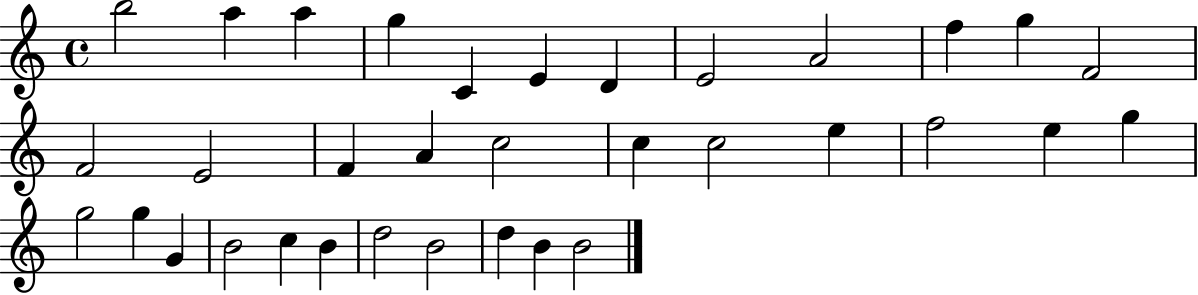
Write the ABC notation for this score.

X:1
T:
M:C
L:1/8
K:C
b4 a2 a2 | g2 C2 E2 D2 | E4 A4 | f2 g2 F4 |
F4 E4 | F2 A2 c4 | c2 c4 e2 | f4 e2 g2 |
g4 g2 G2 | B4 c2 B2 | d4 B4 | d2 B2 B4 |]